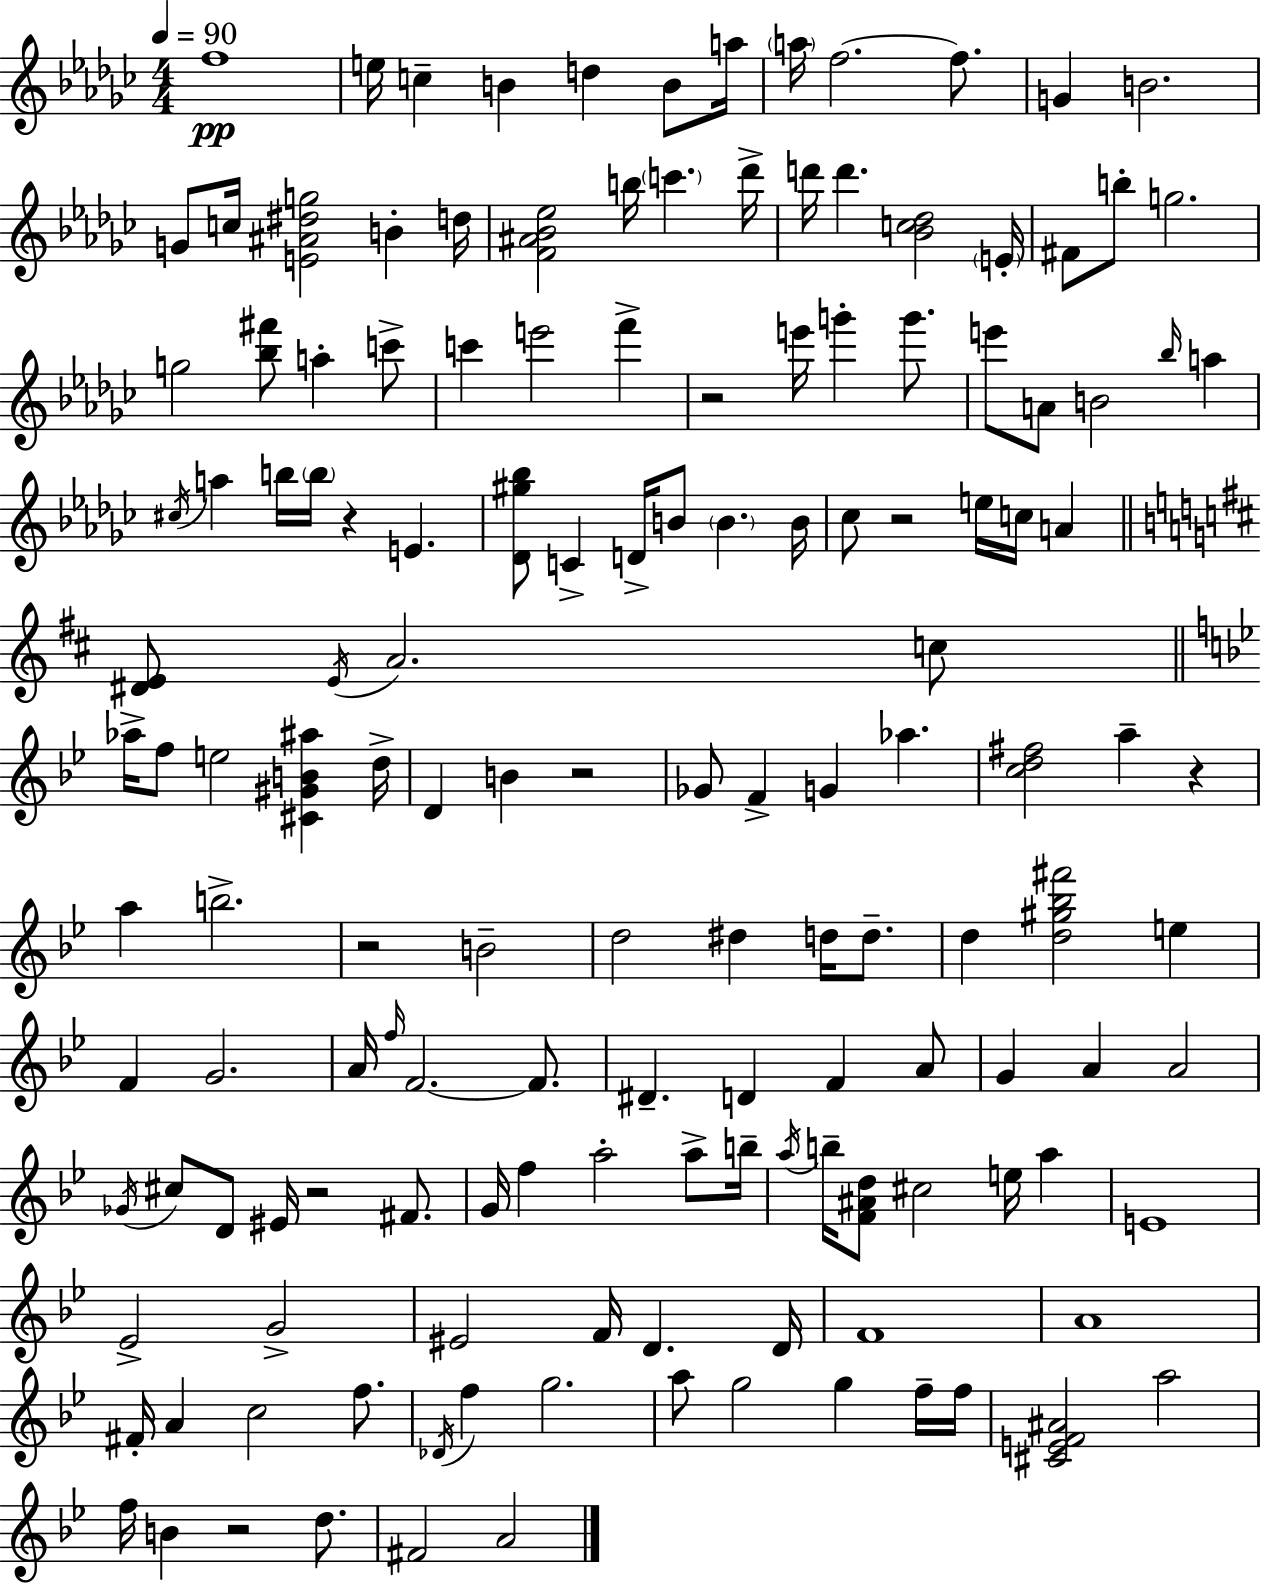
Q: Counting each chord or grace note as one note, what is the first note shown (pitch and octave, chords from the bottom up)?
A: F5